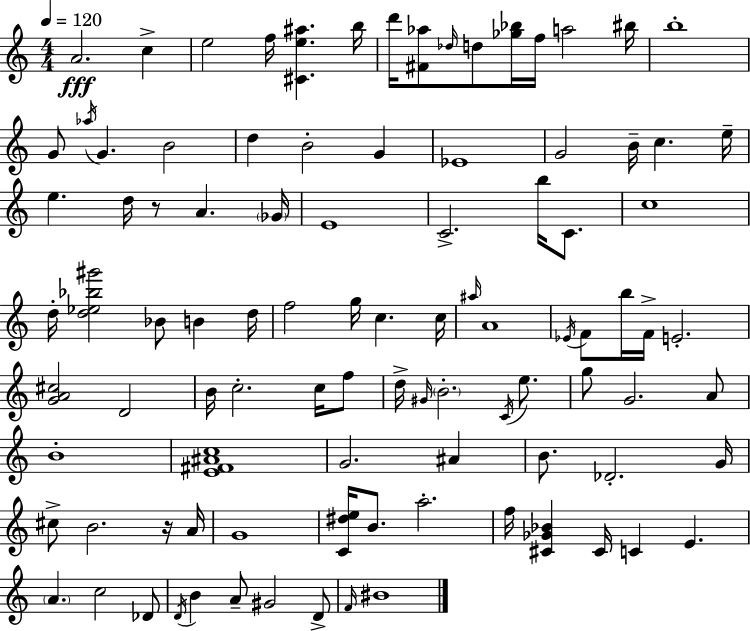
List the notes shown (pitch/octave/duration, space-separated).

A4/h. C5/q E5/h F5/s [C#4,E5,A#5]/q. B5/s D6/s [F#4,Ab5]/e {Db5/s} D5/e [Gb5,Bb5]/s F5/s A5/h B#5/s B5/w G4/e {Ab5/s} G4/q. B4/h D5/q B4/h G4/q Eb4/w G4/h B4/s C5/q. E5/s E5/q. D5/s R/e A4/q. Gb4/s E4/w C4/h. B5/s C4/e. C5/w D5/s [D5,Eb5,Bb5,G#6]/h Bb4/e B4/q D5/s F5/h G5/s C5/q. C5/s {A#5/s} A4/w {Eb4/s} F4/e B5/s F4/s E4/h. [G4,A4,C#5]/h D4/h B4/s C5/h. C5/s F5/e D5/s {G#4/s} B4/h. {C4/s} E5/e. G5/e G4/h. A4/e B4/w [E4,F#4,A#4,C5]/w G4/h. A#4/q B4/e. Db4/h. G4/s C#5/e B4/h. R/s A4/s G4/w [C4,D#5,E5]/s B4/e. A5/h. F5/s [C#4,Gb4,Bb4]/q C#4/s C4/q E4/q. A4/q. C5/h Db4/e {D4/s} B4/q A4/e G#4/h D4/e {F4/s} B#4/w